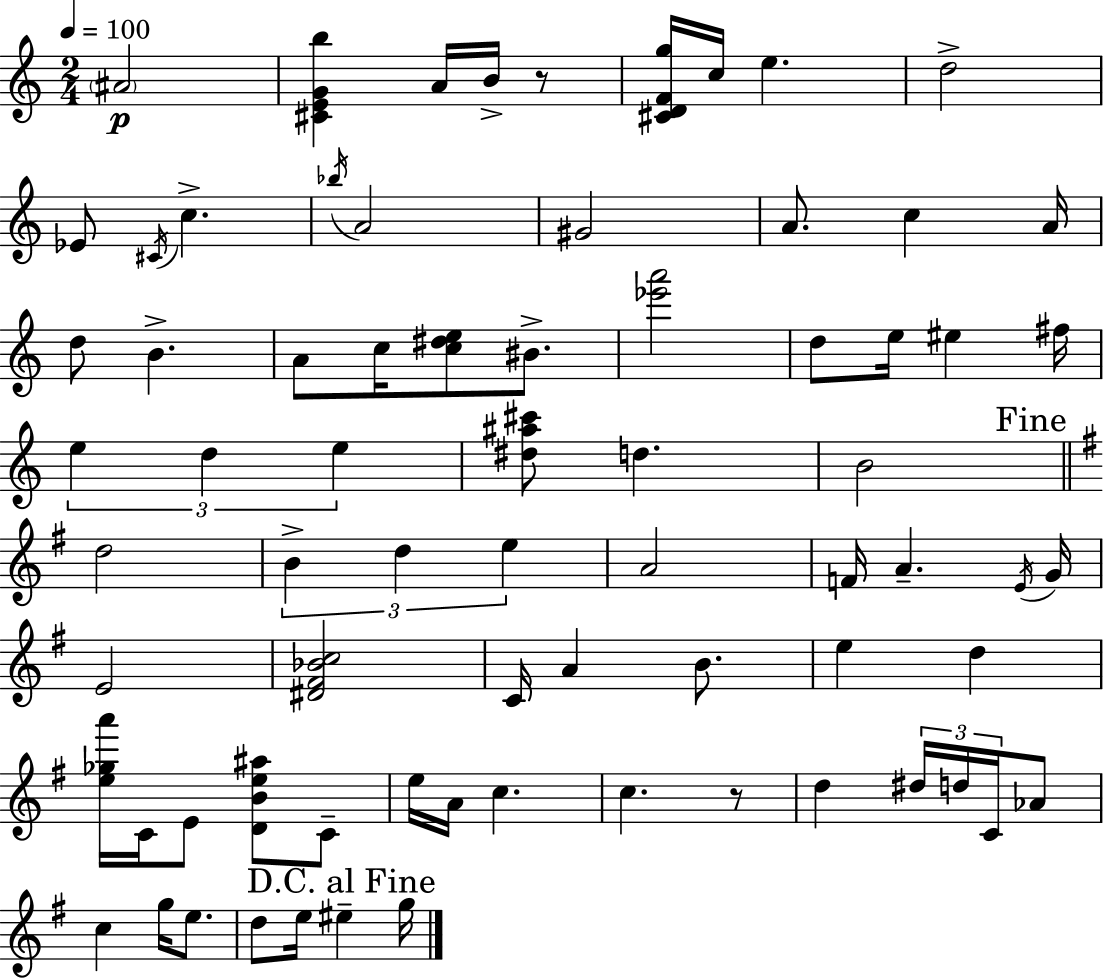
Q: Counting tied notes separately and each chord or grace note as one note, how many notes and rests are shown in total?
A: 73